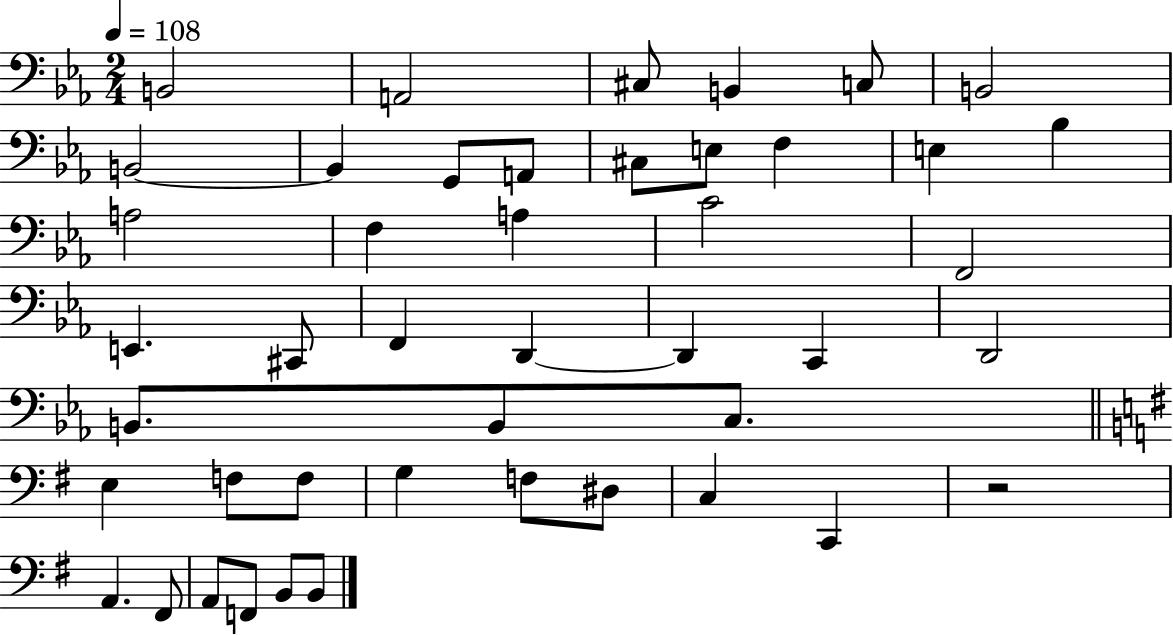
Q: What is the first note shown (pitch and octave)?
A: B2